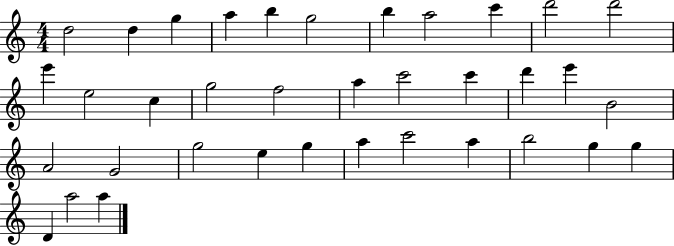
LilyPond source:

{
  \clef treble
  \numericTimeSignature
  \time 4/4
  \key c \major
  d''2 d''4 g''4 | a''4 b''4 g''2 | b''4 a''2 c'''4 | d'''2 d'''2 | \break e'''4 e''2 c''4 | g''2 f''2 | a''4 c'''2 c'''4 | d'''4 e'''4 b'2 | \break a'2 g'2 | g''2 e''4 g''4 | a''4 c'''2 a''4 | b''2 g''4 g''4 | \break d'4 a''2 a''4 | \bar "|."
}